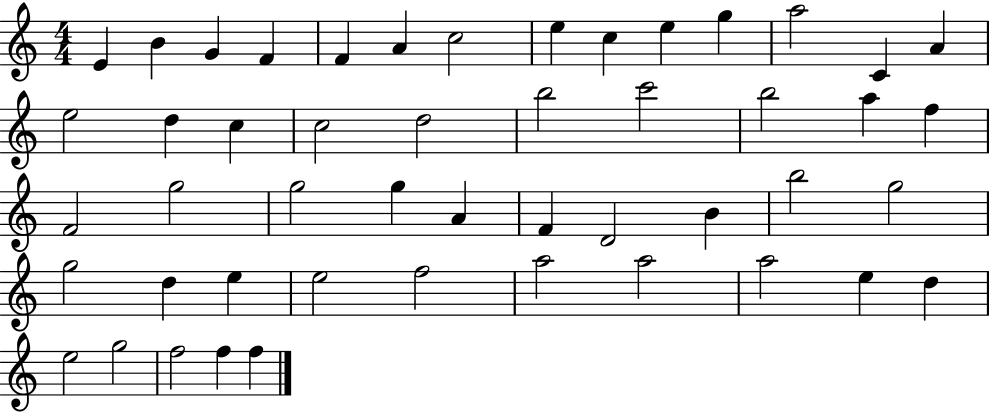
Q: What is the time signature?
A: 4/4